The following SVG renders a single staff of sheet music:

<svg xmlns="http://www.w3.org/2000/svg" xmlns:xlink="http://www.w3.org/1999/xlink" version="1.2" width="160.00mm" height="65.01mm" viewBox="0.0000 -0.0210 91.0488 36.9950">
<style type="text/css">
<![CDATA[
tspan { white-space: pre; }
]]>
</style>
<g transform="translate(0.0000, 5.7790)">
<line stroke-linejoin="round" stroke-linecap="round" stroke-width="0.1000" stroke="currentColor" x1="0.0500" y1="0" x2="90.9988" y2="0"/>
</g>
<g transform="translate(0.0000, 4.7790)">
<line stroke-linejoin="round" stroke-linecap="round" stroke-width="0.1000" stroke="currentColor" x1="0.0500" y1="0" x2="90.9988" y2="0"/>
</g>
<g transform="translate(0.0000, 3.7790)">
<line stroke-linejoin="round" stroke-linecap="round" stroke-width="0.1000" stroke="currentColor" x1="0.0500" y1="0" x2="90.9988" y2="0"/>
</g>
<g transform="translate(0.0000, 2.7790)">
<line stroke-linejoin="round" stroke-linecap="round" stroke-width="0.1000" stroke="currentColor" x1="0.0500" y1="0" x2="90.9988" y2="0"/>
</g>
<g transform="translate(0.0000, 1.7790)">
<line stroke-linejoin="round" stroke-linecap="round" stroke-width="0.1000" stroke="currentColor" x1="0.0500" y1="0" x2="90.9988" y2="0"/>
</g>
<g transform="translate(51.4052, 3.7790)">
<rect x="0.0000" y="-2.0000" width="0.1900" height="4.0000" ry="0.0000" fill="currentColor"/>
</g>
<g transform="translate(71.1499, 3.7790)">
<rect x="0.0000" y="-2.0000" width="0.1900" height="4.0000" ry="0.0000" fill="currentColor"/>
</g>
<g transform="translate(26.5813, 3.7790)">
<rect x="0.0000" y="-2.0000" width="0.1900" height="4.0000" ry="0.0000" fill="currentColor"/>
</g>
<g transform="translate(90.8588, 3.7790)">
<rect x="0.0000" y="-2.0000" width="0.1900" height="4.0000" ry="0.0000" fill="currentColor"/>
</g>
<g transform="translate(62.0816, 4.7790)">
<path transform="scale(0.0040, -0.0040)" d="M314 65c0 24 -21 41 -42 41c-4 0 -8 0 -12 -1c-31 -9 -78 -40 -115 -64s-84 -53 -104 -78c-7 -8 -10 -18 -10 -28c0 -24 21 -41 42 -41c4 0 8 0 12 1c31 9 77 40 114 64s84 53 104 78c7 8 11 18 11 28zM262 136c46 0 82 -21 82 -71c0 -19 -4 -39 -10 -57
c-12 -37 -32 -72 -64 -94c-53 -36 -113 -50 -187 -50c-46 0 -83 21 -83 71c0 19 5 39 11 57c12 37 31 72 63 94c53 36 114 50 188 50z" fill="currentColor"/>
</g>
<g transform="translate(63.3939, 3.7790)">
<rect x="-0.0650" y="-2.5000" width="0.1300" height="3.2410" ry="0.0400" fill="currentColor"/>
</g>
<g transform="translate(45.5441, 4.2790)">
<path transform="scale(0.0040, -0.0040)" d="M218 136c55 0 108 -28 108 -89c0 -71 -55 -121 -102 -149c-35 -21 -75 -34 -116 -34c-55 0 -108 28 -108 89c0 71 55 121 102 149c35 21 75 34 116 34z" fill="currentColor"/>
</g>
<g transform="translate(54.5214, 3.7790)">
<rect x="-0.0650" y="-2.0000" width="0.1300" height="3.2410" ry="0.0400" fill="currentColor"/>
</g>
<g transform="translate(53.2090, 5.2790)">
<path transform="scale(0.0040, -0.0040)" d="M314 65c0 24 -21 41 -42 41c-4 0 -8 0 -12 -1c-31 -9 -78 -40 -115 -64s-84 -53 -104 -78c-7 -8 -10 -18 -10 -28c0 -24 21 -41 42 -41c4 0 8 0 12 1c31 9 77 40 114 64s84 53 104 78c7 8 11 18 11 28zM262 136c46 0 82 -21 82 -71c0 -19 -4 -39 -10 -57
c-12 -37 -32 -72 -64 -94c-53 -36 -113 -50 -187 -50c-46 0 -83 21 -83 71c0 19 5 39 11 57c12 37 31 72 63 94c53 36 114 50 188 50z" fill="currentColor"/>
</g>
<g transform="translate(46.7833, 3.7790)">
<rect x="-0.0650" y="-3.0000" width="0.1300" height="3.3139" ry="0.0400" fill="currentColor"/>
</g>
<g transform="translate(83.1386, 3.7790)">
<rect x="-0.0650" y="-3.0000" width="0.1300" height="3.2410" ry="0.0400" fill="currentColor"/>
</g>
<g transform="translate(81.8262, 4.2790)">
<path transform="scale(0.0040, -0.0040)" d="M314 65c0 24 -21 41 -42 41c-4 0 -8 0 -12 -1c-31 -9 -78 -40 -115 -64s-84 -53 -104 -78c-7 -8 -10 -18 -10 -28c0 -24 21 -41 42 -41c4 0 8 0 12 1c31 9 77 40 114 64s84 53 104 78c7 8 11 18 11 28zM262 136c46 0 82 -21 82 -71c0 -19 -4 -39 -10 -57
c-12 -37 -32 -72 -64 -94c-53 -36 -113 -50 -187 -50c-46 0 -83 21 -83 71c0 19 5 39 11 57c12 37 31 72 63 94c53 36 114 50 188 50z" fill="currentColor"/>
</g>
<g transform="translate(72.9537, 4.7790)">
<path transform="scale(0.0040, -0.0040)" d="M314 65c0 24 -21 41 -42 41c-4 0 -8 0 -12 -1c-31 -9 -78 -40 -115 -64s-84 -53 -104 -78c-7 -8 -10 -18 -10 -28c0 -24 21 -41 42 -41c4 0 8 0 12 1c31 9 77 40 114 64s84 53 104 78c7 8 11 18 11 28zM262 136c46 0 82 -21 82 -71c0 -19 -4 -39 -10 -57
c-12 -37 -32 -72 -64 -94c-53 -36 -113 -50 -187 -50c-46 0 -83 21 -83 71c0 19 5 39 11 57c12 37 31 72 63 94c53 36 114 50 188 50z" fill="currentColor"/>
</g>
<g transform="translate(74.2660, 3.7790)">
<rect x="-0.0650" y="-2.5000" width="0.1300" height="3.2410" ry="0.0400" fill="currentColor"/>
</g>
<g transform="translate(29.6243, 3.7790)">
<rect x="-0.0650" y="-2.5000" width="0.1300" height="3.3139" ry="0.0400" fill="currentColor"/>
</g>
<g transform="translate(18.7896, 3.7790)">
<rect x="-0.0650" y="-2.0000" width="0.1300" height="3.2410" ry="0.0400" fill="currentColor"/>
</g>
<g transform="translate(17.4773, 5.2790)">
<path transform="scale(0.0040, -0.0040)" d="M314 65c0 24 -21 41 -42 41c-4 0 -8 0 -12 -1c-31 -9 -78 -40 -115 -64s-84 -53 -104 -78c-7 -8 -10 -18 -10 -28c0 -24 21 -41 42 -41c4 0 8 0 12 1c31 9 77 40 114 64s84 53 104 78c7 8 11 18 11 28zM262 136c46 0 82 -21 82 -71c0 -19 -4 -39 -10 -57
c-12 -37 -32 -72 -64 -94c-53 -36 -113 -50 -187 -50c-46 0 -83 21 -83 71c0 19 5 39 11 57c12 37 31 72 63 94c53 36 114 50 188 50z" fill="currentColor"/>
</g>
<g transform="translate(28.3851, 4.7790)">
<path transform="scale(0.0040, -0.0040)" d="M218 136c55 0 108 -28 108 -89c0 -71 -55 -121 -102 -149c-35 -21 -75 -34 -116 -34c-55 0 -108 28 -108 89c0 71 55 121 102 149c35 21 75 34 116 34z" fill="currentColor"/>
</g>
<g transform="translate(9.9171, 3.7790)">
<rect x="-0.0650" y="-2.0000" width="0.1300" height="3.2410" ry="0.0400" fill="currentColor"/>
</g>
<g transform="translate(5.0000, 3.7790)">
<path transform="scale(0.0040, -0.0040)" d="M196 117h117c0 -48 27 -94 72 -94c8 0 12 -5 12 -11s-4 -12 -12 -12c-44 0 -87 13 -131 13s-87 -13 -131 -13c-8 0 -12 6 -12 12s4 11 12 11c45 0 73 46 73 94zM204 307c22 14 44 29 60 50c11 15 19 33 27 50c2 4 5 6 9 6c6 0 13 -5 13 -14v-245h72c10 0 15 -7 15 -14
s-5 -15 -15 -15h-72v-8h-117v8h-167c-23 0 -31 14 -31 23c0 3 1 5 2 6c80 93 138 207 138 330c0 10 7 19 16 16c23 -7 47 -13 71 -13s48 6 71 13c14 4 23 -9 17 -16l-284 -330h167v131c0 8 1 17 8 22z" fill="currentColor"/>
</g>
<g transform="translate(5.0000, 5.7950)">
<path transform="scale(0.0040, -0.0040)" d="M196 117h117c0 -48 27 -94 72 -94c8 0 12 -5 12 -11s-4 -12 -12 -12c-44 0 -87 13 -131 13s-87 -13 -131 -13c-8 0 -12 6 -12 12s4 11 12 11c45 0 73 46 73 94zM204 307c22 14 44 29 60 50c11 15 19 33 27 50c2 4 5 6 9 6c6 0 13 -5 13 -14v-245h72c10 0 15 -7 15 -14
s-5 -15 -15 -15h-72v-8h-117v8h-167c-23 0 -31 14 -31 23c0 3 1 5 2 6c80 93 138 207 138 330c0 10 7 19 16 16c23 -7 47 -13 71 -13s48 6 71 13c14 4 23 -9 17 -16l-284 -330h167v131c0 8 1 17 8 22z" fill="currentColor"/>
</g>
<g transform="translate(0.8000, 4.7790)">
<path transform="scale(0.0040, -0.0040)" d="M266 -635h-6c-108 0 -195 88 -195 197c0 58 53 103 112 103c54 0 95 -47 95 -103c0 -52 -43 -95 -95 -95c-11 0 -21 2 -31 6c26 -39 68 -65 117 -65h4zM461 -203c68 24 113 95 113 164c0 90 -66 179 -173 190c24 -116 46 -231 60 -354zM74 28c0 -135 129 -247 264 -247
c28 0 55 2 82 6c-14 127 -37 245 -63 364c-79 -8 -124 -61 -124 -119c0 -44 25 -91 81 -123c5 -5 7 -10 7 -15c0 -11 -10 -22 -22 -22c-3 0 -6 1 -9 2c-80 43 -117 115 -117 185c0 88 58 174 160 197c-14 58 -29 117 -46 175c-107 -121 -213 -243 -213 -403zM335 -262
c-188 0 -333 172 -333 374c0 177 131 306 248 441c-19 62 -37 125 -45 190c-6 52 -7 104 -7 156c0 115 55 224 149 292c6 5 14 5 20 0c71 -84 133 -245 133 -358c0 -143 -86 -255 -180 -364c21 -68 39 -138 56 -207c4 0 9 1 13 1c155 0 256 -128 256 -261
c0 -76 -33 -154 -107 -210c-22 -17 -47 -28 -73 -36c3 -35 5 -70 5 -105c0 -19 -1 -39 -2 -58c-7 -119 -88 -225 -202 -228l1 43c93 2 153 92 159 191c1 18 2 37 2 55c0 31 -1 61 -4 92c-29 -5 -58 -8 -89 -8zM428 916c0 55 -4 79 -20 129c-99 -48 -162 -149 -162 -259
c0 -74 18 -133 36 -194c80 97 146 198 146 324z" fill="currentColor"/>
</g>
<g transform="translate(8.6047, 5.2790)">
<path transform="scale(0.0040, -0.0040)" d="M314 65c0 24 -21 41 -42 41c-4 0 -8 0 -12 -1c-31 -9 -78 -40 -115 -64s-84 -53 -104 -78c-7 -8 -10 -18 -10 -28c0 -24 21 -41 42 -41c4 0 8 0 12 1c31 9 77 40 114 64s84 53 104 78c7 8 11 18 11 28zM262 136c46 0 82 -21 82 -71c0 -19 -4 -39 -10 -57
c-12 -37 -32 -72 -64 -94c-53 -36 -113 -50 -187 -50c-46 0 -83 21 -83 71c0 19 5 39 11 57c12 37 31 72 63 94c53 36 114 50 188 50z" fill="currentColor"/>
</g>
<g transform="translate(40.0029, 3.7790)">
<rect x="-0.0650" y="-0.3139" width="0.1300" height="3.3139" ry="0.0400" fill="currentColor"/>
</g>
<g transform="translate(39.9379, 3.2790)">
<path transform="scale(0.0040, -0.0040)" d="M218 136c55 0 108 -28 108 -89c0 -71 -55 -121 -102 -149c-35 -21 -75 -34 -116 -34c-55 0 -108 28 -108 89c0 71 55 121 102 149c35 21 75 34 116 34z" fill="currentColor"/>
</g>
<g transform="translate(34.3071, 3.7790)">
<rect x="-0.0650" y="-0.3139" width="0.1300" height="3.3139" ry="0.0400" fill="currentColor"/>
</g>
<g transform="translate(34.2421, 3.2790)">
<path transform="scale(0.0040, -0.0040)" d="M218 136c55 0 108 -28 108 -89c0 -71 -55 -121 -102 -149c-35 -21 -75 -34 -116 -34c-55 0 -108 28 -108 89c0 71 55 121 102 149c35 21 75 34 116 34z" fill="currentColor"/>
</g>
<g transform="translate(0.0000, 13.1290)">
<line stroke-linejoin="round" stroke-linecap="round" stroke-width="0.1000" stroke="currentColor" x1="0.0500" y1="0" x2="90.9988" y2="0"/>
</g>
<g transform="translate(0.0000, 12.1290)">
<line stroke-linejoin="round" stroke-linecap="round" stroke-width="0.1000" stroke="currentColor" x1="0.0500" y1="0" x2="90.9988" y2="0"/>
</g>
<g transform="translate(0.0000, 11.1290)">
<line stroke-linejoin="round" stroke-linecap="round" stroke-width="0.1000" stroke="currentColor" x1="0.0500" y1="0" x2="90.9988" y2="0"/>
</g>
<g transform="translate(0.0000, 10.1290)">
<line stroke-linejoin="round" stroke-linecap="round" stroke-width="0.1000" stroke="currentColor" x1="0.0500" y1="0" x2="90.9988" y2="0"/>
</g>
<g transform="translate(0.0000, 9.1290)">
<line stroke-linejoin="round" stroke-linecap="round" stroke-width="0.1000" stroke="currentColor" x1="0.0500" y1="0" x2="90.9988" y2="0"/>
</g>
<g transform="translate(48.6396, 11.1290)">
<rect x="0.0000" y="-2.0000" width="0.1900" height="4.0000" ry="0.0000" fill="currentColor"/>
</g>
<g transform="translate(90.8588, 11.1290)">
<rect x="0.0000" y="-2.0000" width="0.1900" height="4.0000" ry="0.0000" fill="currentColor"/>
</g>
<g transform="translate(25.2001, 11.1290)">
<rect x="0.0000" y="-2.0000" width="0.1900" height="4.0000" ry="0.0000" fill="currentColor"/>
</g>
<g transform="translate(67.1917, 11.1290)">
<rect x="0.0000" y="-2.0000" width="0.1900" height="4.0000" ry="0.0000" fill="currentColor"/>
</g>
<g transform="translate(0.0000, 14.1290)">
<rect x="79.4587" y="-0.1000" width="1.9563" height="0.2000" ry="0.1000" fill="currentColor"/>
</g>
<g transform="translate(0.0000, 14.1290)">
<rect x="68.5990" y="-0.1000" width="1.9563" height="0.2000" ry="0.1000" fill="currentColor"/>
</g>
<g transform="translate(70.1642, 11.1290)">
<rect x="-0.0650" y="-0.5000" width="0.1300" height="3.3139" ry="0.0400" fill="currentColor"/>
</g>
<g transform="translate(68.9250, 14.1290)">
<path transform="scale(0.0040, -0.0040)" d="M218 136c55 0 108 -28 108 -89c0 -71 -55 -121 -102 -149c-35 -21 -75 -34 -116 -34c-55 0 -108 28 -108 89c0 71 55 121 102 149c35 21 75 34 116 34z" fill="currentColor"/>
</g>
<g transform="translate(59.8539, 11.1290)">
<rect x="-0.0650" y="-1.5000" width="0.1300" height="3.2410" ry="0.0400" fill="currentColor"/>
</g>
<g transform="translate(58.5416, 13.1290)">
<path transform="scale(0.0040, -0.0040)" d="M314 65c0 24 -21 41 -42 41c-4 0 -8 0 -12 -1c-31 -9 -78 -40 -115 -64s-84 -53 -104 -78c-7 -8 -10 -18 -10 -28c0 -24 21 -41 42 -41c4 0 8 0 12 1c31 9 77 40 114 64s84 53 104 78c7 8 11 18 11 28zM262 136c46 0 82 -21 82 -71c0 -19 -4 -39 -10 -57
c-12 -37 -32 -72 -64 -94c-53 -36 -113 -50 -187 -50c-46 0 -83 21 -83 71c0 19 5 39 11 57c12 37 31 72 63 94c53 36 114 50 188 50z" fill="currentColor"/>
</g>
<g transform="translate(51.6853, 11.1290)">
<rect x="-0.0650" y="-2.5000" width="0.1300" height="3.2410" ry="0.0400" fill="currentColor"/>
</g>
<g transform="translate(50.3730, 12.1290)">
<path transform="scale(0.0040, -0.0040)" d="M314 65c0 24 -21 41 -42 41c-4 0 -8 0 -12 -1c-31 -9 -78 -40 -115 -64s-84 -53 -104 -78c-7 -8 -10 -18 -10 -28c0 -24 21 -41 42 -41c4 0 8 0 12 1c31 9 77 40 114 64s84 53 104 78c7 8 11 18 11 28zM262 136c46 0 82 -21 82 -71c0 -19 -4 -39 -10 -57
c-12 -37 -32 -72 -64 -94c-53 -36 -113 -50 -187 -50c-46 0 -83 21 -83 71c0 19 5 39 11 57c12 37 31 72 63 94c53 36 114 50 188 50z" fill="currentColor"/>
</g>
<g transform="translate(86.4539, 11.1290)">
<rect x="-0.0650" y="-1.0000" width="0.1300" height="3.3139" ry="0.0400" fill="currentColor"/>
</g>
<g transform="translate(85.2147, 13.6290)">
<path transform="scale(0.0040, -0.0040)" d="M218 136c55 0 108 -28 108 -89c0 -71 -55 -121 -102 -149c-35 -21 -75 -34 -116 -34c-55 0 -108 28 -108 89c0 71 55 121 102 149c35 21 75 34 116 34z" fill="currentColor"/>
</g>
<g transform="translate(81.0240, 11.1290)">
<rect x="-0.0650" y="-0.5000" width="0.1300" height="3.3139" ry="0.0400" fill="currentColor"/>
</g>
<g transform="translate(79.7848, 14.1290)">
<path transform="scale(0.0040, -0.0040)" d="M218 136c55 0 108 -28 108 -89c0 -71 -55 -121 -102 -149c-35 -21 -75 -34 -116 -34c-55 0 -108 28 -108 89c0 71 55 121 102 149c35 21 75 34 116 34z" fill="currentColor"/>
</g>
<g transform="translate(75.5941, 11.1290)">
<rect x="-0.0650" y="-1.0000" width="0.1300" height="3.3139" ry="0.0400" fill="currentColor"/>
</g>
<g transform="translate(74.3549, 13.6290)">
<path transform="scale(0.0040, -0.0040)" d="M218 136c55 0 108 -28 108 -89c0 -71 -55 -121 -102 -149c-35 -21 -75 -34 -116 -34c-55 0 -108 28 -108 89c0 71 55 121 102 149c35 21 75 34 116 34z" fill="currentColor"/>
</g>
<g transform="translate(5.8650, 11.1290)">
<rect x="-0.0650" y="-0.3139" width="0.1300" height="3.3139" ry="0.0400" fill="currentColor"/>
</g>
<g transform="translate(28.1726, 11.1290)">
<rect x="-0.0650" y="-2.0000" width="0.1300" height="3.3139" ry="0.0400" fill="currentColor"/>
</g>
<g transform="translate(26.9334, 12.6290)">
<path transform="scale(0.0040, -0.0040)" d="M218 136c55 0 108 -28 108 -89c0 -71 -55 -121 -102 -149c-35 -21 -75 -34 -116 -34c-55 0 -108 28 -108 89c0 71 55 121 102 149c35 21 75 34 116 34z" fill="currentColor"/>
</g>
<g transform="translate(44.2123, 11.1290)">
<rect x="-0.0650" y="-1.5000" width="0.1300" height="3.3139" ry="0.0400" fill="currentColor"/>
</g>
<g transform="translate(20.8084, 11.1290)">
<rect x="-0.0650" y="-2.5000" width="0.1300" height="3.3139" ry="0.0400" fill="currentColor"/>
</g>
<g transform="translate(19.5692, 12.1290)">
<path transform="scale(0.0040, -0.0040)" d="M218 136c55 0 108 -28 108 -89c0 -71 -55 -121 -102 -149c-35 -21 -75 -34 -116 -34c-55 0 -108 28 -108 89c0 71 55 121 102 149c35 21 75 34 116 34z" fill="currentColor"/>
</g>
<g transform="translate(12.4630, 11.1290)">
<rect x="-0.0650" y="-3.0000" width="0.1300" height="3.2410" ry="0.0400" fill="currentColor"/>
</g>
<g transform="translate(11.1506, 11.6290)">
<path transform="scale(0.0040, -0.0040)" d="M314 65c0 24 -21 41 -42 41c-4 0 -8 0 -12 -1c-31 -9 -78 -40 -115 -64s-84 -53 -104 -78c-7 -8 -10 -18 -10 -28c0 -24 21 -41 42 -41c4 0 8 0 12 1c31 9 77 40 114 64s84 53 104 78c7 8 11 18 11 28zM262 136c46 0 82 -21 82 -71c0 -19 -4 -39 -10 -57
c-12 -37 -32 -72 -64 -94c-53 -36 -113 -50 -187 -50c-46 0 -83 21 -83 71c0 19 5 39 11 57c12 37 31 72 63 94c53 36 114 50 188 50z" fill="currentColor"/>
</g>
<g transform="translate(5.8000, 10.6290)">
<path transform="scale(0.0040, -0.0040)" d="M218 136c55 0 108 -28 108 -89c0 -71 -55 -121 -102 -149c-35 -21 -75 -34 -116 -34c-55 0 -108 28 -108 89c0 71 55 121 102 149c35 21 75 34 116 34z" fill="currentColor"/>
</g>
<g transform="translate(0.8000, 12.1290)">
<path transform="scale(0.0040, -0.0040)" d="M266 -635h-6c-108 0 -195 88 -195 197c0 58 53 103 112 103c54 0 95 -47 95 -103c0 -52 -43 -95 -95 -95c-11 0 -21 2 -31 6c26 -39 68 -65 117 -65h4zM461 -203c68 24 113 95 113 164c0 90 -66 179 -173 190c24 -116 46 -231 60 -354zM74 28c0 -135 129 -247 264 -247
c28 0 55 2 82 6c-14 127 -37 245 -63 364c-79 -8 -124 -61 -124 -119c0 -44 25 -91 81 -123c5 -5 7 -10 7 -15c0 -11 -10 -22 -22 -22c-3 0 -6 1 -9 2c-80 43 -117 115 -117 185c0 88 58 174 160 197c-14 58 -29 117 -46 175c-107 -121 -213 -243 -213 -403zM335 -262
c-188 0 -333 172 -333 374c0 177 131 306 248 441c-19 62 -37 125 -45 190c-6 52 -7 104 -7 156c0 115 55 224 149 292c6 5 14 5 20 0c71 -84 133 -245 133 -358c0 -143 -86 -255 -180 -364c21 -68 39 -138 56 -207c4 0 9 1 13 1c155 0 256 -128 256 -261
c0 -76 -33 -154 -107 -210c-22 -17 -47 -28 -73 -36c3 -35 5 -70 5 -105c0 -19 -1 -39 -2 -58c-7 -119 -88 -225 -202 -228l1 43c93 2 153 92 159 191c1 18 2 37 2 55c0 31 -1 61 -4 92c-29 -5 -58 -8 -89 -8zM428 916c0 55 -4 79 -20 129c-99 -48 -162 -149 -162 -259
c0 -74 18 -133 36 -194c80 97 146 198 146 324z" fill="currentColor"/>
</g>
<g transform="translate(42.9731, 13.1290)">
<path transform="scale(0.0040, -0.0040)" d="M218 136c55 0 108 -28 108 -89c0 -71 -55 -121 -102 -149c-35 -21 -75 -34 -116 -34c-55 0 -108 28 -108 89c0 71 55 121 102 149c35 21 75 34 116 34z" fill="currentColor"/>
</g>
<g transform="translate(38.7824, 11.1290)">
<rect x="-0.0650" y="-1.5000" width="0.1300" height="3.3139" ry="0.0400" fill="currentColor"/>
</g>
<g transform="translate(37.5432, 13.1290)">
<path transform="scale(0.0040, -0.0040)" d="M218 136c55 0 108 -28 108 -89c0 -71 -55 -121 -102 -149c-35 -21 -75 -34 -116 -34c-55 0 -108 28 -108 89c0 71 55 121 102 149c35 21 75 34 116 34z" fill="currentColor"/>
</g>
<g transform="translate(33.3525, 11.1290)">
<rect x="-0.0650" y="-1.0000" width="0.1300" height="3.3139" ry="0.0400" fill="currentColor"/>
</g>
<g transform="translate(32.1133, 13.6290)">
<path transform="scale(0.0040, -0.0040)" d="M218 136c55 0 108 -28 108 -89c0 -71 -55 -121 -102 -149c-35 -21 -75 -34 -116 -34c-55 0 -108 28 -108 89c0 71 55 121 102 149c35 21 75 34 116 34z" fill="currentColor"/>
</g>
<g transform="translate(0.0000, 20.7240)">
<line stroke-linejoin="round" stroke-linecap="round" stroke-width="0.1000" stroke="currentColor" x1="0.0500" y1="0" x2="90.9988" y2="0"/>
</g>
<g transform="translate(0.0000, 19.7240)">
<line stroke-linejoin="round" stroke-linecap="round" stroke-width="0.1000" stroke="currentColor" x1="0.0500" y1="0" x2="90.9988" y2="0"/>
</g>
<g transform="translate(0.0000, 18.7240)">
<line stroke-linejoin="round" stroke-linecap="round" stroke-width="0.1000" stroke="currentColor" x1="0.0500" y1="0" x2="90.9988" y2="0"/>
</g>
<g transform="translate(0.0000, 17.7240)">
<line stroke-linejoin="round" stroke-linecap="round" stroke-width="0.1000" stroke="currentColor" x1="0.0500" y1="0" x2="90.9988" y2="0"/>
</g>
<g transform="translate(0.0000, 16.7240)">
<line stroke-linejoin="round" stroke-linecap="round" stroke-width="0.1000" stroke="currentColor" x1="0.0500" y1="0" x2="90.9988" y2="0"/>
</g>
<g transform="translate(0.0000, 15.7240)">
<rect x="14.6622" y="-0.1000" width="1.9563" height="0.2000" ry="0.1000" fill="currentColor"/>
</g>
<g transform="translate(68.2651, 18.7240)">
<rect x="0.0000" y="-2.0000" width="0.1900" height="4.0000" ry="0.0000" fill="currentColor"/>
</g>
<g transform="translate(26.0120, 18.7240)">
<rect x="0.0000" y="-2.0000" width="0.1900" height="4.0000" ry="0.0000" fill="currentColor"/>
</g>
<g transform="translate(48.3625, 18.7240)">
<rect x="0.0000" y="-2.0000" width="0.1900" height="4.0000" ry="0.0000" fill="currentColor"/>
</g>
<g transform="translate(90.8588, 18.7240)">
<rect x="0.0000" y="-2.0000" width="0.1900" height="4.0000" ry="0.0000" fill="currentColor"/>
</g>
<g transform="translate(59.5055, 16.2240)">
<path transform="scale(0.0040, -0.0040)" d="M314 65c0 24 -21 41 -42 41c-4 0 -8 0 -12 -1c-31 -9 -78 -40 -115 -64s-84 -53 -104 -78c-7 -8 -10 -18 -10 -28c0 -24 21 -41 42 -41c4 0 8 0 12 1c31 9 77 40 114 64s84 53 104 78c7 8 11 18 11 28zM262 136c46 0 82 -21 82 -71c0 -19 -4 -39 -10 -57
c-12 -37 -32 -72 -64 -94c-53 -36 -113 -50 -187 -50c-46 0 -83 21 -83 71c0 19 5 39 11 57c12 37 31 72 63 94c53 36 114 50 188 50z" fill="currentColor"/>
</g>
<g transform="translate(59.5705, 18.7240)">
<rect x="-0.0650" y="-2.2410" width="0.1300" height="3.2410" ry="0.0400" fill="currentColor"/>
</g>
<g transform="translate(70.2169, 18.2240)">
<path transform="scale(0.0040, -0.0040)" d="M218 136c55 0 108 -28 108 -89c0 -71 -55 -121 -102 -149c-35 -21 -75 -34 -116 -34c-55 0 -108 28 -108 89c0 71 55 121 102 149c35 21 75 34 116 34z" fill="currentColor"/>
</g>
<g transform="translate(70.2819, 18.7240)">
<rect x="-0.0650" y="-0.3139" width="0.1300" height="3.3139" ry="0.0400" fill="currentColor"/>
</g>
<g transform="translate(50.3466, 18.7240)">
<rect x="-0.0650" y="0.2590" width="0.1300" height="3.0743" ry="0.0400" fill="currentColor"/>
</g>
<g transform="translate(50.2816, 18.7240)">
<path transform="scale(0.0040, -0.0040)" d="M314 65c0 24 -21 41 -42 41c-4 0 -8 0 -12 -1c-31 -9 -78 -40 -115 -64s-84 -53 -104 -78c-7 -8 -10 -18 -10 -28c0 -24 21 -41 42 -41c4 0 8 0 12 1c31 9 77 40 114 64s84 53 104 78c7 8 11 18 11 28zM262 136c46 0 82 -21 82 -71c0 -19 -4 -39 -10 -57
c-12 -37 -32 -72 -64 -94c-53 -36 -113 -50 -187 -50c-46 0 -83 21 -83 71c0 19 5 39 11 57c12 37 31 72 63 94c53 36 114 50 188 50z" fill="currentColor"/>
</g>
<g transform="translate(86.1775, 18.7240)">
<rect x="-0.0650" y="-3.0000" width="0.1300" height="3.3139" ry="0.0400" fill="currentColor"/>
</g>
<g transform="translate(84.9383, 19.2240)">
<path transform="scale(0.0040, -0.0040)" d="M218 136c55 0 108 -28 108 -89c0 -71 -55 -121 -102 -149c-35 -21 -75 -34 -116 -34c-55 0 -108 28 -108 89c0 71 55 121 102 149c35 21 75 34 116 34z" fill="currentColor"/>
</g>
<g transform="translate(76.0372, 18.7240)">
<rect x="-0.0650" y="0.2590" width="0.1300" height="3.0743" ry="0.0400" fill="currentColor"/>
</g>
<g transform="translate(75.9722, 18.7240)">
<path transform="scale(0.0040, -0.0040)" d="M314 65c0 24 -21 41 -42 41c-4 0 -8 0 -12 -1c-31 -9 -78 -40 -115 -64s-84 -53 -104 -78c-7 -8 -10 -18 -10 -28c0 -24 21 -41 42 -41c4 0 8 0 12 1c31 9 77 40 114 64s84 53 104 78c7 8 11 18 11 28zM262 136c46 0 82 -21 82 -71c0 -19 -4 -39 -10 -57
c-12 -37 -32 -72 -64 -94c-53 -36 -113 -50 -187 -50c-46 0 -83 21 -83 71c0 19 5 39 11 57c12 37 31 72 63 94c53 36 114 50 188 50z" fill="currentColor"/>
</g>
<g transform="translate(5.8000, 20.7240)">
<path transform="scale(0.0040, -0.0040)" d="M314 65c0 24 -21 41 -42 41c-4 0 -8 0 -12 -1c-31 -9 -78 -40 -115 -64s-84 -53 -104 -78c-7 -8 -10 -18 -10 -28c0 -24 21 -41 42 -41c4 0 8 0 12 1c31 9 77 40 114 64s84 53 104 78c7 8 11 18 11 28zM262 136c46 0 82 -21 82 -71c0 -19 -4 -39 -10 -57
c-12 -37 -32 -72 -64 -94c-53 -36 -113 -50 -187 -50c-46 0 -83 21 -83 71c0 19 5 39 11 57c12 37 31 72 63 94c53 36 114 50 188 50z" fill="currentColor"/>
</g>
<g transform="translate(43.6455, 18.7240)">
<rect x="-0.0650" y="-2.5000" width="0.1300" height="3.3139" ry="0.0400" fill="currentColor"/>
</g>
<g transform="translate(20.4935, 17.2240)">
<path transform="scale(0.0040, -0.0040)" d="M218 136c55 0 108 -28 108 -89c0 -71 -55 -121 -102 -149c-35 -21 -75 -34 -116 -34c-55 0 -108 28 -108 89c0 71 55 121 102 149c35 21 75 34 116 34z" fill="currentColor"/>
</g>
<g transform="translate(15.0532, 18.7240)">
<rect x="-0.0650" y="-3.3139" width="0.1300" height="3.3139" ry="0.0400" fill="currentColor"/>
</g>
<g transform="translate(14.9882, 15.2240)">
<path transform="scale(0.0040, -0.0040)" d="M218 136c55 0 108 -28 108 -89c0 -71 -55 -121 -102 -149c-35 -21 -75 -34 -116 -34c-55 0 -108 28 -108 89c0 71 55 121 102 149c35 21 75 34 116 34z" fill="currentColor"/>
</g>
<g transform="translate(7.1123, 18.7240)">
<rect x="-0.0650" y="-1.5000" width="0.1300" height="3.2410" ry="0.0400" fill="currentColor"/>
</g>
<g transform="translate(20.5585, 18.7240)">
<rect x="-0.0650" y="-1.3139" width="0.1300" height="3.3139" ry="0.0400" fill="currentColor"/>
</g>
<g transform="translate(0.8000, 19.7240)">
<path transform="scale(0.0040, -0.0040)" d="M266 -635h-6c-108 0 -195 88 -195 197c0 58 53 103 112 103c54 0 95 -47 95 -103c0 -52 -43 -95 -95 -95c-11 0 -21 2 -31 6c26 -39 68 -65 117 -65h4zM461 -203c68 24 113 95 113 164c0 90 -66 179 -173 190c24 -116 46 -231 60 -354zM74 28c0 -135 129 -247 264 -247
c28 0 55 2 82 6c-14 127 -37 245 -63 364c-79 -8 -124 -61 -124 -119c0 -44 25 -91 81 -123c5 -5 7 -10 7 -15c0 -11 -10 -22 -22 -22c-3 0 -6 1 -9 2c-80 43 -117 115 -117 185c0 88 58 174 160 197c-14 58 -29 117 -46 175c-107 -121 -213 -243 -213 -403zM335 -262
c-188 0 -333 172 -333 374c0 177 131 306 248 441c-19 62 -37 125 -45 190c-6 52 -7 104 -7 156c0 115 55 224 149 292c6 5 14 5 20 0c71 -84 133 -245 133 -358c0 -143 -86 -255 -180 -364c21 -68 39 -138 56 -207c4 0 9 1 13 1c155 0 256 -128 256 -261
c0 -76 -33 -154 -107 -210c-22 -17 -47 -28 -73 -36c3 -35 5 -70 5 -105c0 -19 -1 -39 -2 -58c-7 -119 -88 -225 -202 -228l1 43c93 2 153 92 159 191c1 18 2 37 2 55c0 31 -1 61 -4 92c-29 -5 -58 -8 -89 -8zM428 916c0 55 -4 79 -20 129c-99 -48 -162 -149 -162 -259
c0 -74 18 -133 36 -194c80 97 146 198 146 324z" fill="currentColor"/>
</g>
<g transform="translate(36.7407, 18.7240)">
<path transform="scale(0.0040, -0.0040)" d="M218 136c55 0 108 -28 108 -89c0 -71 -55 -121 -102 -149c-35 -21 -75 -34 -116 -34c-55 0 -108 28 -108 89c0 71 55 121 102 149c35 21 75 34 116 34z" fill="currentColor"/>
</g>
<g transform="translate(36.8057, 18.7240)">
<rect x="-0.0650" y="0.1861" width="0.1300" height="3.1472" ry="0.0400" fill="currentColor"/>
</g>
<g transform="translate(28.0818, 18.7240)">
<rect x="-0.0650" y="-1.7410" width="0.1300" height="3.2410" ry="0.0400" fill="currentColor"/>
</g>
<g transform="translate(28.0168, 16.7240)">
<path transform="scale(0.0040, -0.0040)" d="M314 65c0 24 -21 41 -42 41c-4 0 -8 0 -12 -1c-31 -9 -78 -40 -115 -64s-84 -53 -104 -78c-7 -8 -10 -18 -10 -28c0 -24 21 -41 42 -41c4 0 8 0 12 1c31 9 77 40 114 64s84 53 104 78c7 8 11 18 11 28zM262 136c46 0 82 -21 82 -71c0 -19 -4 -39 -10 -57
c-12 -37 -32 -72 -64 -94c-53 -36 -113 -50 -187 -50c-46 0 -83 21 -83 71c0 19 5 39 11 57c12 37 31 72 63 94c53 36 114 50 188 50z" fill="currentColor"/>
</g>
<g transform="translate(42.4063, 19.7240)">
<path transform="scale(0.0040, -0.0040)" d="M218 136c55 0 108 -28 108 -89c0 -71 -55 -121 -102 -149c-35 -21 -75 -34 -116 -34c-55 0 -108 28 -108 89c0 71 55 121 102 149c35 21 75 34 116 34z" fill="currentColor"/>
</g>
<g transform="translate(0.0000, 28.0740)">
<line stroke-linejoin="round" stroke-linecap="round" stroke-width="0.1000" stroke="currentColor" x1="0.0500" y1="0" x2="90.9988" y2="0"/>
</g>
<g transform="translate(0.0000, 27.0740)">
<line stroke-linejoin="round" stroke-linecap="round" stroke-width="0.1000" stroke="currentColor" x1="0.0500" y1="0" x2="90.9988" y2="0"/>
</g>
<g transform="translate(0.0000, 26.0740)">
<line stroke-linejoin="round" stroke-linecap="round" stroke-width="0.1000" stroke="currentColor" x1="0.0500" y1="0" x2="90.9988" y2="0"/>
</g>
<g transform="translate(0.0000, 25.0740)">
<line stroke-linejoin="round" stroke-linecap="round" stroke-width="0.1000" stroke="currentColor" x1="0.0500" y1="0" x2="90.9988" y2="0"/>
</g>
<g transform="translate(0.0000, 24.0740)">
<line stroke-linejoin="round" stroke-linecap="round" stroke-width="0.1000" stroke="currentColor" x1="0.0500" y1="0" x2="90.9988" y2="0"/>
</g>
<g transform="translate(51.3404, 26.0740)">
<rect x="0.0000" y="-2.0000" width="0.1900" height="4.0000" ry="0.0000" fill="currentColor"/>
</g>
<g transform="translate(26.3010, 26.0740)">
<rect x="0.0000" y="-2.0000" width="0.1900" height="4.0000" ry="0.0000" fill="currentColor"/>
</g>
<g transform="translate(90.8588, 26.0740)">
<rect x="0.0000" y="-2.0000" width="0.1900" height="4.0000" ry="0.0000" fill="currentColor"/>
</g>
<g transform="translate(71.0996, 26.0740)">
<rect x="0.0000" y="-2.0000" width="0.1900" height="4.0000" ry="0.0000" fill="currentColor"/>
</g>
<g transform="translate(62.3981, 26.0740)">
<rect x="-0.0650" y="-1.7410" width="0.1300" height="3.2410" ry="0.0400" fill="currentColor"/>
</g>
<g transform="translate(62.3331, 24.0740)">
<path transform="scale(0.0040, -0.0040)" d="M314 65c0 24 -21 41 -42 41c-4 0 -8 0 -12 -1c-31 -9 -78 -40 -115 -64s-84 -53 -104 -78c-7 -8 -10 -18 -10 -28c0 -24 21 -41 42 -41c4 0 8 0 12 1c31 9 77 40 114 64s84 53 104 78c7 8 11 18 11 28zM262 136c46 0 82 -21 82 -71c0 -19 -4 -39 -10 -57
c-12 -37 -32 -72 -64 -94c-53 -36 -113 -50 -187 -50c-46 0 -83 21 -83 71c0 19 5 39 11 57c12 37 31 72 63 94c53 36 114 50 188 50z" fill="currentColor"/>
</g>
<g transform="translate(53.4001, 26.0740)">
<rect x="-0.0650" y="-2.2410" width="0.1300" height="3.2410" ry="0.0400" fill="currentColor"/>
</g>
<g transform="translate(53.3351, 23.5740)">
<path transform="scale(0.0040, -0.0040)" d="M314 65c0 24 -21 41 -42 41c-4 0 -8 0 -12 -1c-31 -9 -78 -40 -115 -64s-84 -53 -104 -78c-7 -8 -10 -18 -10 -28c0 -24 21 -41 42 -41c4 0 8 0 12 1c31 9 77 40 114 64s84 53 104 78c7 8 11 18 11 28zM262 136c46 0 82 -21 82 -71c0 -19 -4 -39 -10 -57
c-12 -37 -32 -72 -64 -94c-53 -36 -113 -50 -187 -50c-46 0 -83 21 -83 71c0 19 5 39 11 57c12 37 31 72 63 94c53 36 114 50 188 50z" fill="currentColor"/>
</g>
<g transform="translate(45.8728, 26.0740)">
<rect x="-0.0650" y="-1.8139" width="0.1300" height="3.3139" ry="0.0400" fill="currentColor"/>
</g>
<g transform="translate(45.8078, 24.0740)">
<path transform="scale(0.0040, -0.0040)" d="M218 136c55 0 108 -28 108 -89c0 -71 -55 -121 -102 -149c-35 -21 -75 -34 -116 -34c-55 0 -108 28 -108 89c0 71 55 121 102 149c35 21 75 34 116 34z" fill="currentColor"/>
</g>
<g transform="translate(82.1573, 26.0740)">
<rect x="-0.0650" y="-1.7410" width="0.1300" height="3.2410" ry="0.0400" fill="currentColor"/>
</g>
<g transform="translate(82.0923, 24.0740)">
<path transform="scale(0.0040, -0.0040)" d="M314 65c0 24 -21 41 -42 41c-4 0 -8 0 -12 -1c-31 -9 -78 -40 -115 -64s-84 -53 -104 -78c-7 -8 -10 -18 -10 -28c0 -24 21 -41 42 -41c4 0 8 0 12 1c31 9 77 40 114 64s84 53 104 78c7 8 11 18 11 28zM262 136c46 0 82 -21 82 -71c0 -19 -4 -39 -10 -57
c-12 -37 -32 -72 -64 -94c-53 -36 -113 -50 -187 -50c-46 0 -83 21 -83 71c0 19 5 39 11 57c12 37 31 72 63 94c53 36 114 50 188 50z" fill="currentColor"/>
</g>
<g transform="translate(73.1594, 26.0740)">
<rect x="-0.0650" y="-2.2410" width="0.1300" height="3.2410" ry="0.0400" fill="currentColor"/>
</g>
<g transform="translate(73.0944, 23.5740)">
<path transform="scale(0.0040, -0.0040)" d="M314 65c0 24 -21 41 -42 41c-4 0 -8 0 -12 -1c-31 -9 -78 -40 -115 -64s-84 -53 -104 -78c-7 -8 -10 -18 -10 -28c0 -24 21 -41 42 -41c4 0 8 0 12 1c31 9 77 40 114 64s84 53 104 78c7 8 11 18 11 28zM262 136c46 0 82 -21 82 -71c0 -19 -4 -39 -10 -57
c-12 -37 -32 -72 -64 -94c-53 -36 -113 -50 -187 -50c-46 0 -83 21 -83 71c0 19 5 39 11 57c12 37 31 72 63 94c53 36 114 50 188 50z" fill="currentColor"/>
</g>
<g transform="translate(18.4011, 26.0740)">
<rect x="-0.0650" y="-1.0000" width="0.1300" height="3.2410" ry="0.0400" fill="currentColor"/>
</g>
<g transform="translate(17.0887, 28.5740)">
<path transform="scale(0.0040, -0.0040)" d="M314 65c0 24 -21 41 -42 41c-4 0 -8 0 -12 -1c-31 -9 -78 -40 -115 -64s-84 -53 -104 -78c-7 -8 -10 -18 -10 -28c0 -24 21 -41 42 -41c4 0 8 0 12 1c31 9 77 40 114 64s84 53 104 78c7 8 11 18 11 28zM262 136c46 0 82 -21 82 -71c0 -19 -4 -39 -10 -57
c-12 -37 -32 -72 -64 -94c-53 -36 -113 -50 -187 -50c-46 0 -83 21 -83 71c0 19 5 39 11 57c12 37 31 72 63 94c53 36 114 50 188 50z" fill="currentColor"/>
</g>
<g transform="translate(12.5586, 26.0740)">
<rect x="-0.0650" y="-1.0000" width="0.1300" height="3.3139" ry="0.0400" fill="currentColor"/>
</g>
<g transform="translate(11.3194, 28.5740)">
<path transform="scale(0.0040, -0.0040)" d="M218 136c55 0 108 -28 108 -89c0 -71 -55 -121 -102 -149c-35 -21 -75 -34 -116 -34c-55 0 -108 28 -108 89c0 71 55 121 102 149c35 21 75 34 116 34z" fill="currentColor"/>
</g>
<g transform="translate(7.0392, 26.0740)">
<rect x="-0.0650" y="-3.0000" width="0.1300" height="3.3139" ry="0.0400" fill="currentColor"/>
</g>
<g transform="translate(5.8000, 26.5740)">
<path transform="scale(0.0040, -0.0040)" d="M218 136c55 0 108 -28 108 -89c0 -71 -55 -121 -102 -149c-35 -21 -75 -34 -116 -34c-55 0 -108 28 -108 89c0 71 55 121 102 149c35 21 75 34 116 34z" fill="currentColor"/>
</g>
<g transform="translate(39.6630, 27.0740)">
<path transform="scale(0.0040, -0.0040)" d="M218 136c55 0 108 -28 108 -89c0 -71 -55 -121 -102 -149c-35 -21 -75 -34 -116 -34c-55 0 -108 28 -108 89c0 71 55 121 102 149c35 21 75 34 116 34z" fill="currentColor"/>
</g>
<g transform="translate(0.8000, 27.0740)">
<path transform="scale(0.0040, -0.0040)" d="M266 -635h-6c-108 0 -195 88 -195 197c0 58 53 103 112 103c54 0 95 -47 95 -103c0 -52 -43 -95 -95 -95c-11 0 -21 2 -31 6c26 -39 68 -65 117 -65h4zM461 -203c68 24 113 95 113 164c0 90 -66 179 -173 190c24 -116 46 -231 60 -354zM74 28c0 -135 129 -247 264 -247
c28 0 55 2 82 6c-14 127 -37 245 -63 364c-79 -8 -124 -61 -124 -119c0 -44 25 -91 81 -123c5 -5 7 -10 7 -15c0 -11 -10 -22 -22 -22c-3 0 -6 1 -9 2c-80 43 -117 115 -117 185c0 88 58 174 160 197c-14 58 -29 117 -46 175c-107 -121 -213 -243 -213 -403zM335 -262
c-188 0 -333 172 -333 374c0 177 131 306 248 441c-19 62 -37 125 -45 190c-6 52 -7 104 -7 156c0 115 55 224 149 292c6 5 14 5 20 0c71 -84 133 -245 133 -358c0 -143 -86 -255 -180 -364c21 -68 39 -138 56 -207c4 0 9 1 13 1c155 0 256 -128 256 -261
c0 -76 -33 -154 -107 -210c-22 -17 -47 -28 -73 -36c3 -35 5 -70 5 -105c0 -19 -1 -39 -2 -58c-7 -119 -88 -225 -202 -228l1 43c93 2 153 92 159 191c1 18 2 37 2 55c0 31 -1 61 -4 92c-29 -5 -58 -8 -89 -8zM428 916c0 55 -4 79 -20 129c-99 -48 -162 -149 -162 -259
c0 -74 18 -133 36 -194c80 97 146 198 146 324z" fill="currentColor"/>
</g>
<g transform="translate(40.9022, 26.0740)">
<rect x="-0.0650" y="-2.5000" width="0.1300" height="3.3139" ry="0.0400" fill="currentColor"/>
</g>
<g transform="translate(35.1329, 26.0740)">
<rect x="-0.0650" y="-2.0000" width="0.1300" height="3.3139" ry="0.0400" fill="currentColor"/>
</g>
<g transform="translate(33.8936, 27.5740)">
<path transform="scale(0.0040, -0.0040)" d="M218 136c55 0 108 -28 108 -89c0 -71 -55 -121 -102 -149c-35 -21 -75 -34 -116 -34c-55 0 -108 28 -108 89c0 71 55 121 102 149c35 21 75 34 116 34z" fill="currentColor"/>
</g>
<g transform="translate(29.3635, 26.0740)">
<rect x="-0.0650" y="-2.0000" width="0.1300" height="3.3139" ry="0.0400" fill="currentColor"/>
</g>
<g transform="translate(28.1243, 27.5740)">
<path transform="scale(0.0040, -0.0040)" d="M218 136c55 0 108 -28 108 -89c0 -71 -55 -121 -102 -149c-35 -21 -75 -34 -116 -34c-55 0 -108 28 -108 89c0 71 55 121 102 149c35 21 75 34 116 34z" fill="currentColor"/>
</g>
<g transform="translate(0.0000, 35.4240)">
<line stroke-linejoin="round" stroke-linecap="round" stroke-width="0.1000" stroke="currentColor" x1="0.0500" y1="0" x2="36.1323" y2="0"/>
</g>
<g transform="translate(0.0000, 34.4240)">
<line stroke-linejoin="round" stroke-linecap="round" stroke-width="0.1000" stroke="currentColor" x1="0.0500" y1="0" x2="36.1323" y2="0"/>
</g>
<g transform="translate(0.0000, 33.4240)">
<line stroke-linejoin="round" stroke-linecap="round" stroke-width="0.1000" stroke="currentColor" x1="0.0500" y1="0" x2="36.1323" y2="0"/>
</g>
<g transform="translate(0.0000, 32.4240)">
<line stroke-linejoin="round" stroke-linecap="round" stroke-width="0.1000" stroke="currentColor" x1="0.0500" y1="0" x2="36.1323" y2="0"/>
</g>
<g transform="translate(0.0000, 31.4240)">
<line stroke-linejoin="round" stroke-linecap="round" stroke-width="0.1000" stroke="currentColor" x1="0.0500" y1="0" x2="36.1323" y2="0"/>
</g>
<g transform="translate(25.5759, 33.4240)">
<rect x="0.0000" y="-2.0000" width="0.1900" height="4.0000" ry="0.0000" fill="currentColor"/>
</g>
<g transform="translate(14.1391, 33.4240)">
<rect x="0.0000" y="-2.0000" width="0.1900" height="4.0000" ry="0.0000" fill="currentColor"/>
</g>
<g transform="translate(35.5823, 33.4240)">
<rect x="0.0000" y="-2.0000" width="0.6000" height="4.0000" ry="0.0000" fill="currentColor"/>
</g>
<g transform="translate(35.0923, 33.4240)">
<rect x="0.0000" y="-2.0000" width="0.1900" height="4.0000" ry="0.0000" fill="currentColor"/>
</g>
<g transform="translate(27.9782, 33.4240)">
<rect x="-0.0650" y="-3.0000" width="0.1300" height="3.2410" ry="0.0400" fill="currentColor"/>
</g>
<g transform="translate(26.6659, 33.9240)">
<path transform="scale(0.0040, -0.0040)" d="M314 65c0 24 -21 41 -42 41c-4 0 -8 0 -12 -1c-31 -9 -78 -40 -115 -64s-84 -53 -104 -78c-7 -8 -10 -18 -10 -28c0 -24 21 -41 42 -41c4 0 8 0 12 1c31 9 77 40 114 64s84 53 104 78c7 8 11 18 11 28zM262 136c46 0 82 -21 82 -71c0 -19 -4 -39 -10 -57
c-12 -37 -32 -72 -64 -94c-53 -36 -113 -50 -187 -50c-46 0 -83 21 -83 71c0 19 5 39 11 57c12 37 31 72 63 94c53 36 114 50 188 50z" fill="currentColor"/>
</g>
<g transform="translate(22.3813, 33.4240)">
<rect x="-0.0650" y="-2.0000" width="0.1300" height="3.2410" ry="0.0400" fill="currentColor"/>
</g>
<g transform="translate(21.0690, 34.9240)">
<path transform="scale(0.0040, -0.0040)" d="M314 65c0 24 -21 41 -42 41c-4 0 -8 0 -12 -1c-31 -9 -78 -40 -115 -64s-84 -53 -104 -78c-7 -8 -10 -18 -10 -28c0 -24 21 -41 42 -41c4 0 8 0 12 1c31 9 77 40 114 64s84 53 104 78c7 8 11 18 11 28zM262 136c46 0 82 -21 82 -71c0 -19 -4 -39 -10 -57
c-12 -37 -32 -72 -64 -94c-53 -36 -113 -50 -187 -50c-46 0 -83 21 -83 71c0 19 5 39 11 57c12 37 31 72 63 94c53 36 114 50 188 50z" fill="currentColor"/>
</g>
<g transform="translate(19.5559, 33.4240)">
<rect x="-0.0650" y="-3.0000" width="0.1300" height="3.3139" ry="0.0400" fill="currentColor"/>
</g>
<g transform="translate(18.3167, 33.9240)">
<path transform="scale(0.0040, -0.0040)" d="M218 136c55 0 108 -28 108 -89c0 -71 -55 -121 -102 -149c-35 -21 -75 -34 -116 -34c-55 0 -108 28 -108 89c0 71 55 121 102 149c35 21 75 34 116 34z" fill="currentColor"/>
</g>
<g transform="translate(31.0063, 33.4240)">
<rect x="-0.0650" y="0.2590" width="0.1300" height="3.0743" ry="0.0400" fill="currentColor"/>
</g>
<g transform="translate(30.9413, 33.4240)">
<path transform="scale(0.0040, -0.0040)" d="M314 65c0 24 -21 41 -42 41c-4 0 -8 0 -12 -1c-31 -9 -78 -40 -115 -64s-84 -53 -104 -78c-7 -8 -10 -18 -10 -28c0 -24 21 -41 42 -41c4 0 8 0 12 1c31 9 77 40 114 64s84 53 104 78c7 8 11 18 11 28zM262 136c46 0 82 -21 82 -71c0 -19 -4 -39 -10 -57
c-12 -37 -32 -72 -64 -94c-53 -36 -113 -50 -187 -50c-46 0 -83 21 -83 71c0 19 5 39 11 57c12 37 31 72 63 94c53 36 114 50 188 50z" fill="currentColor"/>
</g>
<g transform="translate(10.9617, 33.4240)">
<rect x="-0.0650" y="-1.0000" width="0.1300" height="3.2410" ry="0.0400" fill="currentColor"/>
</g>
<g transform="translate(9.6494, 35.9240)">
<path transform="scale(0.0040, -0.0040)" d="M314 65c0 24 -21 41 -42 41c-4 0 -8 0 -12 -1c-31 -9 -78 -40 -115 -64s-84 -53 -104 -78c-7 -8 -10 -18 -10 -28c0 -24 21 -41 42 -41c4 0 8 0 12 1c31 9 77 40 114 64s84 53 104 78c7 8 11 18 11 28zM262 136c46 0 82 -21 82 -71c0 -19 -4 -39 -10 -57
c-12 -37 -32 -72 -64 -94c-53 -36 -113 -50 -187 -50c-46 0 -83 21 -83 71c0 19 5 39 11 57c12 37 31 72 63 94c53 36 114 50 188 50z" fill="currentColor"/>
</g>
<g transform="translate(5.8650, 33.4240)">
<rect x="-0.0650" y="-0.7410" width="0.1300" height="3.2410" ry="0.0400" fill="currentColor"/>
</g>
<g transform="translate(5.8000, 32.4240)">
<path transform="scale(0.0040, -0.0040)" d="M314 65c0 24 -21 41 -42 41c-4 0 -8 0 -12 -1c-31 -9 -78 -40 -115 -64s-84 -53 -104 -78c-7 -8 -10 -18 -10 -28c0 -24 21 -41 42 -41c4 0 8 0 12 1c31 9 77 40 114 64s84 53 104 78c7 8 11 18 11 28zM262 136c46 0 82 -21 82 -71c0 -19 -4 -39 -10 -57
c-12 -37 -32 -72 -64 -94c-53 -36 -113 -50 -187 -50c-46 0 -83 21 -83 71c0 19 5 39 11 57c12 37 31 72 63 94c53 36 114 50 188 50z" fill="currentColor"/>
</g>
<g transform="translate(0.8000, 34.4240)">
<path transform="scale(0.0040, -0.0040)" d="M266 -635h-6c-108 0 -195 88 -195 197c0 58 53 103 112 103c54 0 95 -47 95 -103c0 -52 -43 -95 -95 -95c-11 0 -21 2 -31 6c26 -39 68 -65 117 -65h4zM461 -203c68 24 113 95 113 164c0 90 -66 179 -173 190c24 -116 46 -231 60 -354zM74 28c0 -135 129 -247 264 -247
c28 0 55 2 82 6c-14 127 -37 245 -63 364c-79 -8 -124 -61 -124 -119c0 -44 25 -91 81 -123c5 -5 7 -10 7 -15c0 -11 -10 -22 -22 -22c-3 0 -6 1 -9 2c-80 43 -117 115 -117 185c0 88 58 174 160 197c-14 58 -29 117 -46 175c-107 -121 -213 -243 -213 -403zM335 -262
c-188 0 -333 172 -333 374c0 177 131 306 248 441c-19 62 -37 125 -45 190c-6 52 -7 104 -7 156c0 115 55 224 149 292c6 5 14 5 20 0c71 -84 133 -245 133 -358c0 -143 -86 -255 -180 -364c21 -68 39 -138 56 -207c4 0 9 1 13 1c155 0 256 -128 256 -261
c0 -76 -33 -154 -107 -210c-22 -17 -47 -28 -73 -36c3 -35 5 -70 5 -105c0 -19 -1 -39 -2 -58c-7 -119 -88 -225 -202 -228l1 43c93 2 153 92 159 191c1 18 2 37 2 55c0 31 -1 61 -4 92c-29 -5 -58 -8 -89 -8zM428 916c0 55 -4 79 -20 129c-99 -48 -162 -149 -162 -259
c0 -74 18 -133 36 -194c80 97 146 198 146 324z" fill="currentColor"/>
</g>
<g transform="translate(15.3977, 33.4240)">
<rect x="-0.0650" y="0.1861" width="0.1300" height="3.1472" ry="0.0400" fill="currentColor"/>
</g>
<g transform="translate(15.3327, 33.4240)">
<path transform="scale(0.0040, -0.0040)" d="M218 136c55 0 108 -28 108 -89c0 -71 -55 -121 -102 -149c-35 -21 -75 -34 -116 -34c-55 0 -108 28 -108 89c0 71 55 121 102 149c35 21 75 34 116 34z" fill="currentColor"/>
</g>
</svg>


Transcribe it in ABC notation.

X:1
T:
M:4/4
L:1/8
K:C
F4 F4 | G2 c2 c2 A2 | F4 G4 | G4 A4 |
c2 A4 G2 | F2 D2 E2 E2 | G4 E4 | C2 D2 C2 D2 |
E4 b2 e2 | f4 B2 G2 | B4 g4 | c2 B4 A2 |
A2 D2 D4 | F2 F2 G2 f2 | g4 f4 | g4 f4 |
d4 D4 | B2 A2 F4 | A4 B4 |]